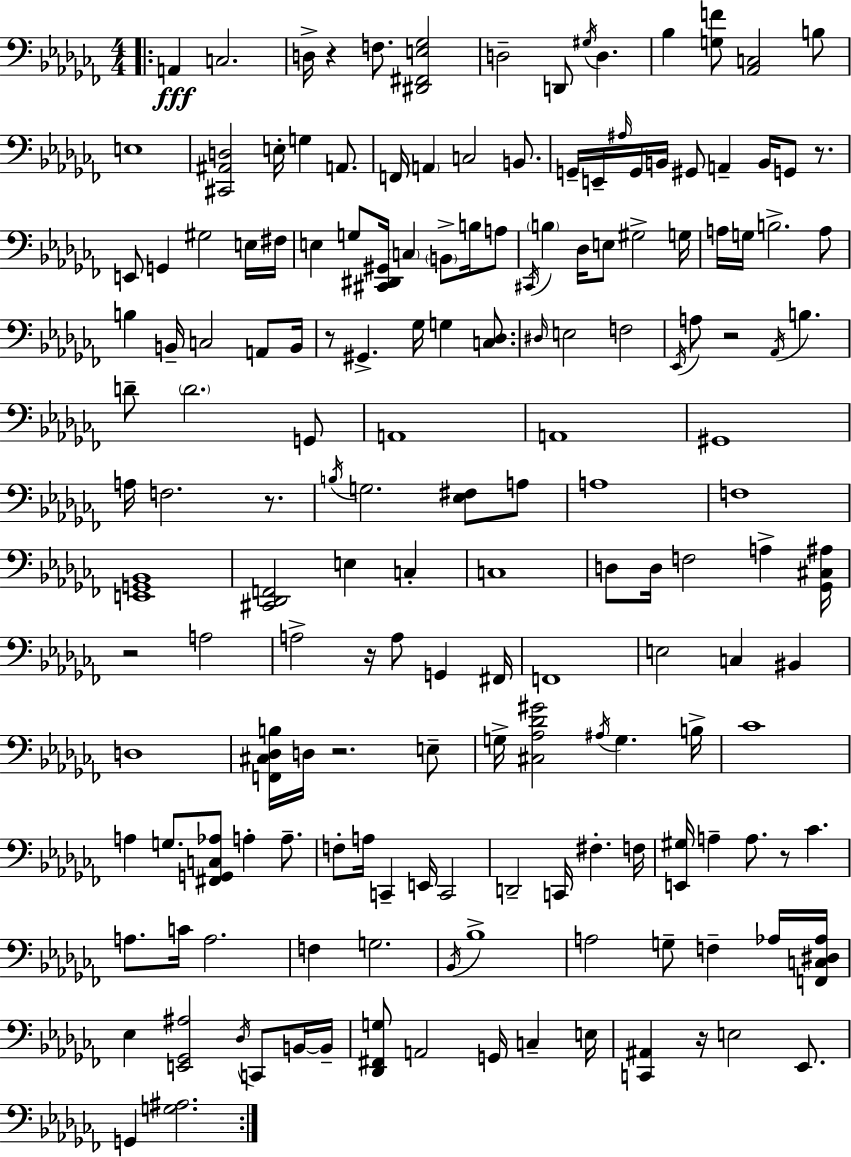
A2/q C3/h. D3/s R/q F3/e. [D#2,F#2,E3,Gb3]/h D3/h D2/e {G#3/s} D3/q. Bb3/q [G3,F4]/e [Ab2,C3]/h B3/e E3/w [C#2,A#2,D3]/h E3/s G3/q A2/e. F2/s A2/q C3/h B2/e. G2/s E2/s {A#3/s} G2/s B2/s G#2/e A2/q B2/s G2/e R/e. E2/e G2/q G#3/h E3/s F#3/s E3/q G3/e [C#2,D#2,G#2]/s C3/q B2/e B3/s A3/e {C#2/s} B3/q Db3/s E3/e G#3/h G3/s A3/s G3/s B3/h. A3/e B3/q B2/s C3/h A2/e B2/s R/e G#2/q. Gb3/s G3/q [C3,Db3]/e. {D#3/s} E3/h F3/h {Eb2/s} A3/e R/h {Ab2/s} B3/q. D4/e D4/h. G2/e A2/w A2/w G#2/w A3/s F3/h. R/e. {B3/s} G3/h. [Eb3,F#3]/e A3/e A3/w F3/w [E2,G2,Bb2]/w [C#2,Db2,F2]/h E3/q C3/q C3/w D3/e D3/s F3/h A3/q [Gb2,C#3,A#3]/s R/h A3/h A3/h R/s A3/e G2/q F#2/s F2/w E3/h C3/q B#2/q D3/w [F2,C#3,Db3,B3]/s D3/s R/h. E3/e G3/s [C#3,Ab3,Db4,G#4]/h {A#3/s} G3/q. B3/s Cb4/w A3/q G3/e. [F#2,G2,C3,Ab3]/e A3/q A3/e. F3/e A3/s C2/q E2/s C2/h D2/h C2/s F#3/q. F3/s [E2,G#3]/s A3/q A3/e. R/e Cb4/q. A3/e. C4/s A3/h. F3/q G3/h. {Bb2/s} Bb3/w A3/h G3/e F3/q Ab3/s [F2,C3,D#3,Ab3]/s Eb3/q [E2,Gb2,A#3]/h {Db3/s} C2/e B2/s B2/s [Db2,F#2,G3]/e A2/h G2/s C3/q E3/s [C2,A#2]/q R/s E3/h Eb2/e. G2/q [G3,A#3]/h.